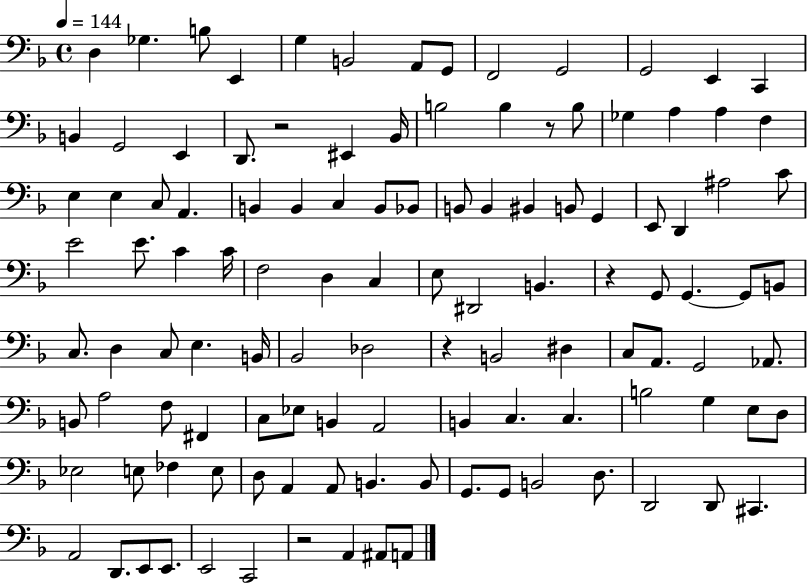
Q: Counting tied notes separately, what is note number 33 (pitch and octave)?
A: C3